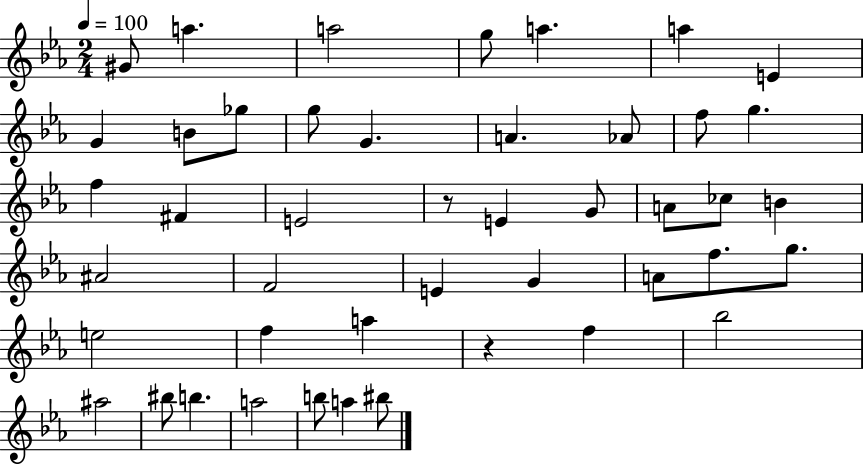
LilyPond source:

{
  \clef treble
  \numericTimeSignature
  \time 2/4
  \key ees \major
  \tempo 4 = 100
  gis'8 a''4. | a''2 | g''8 a''4. | a''4 e'4 | \break g'4 b'8 ges''8 | g''8 g'4. | a'4. aes'8 | f''8 g''4. | \break f''4 fis'4 | e'2 | r8 e'4 g'8 | a'8 ces''8 b'4 | \break ais'2 | f'2 | e'4 g'4 | a'8 f''8. g''8. | \break e''2 | f''4 a''4 | r4 f''4 | bes''2 | \break ais''2 | bis''8 b''4. | a''2 | b''8 a''4 bis''8 | \break \bar "|."
}